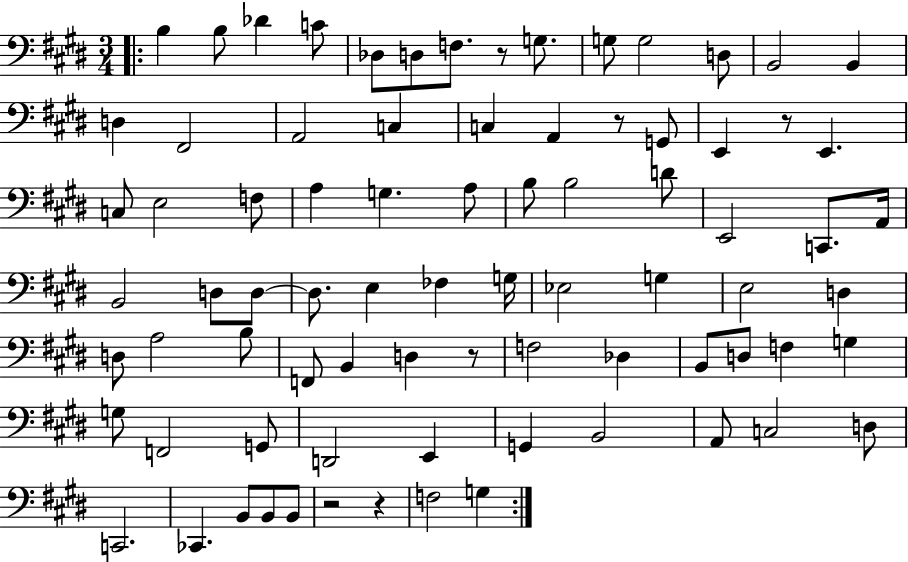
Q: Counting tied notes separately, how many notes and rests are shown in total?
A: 80